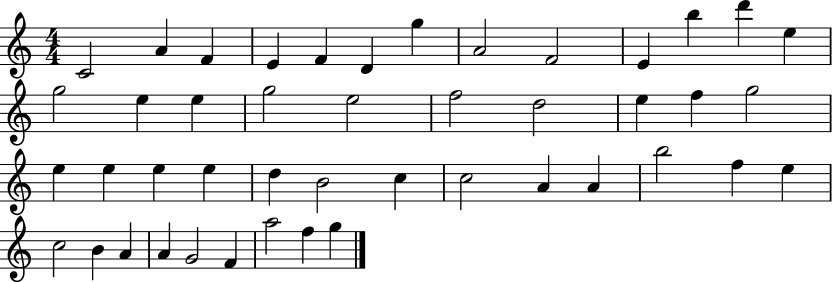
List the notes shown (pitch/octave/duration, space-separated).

C4/h A4/q F4/q E4/q F4/q D4/q G5/q A4/h F4/h E4/q B5/q D6/q E5/q G5/h E5/q E5/q G5/h E5/h F5/h D5/h E5/q F5/q G5/h E5/q E5/q E5/q E5/q D5/q B4/h C5/q C5/h A4/q A4/q B5/h F5/q E5/q C5/h B4/q A4/q A4/q G4/h F4/q A5/h F5/q G5/q